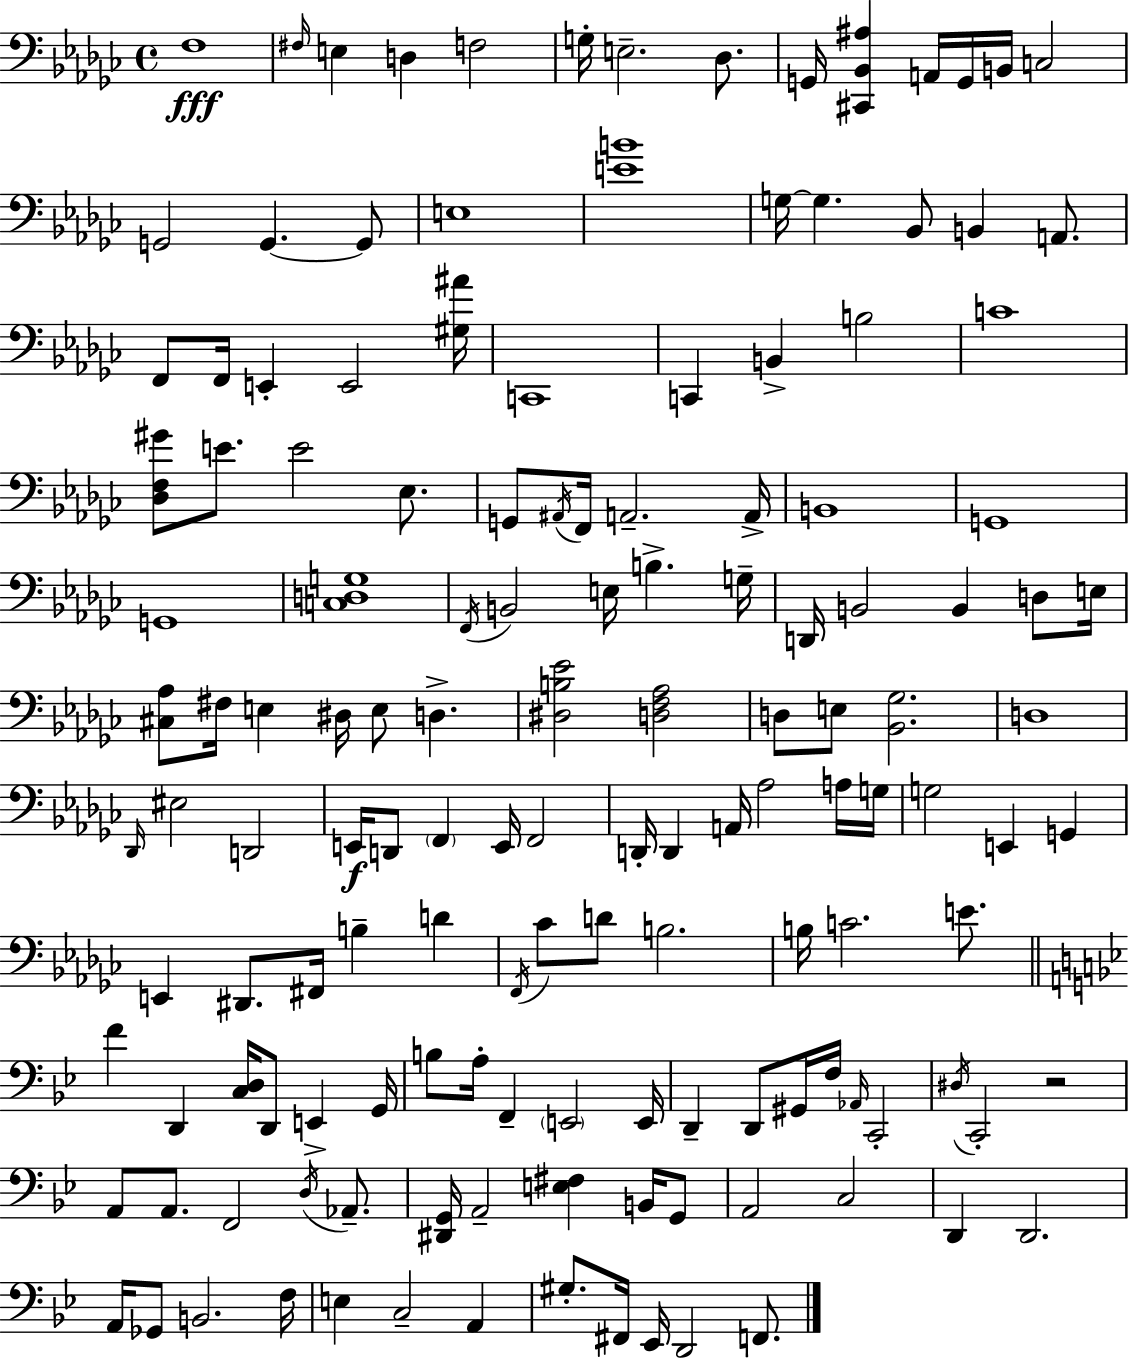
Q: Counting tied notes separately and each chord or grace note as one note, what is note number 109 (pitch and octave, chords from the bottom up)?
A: E2